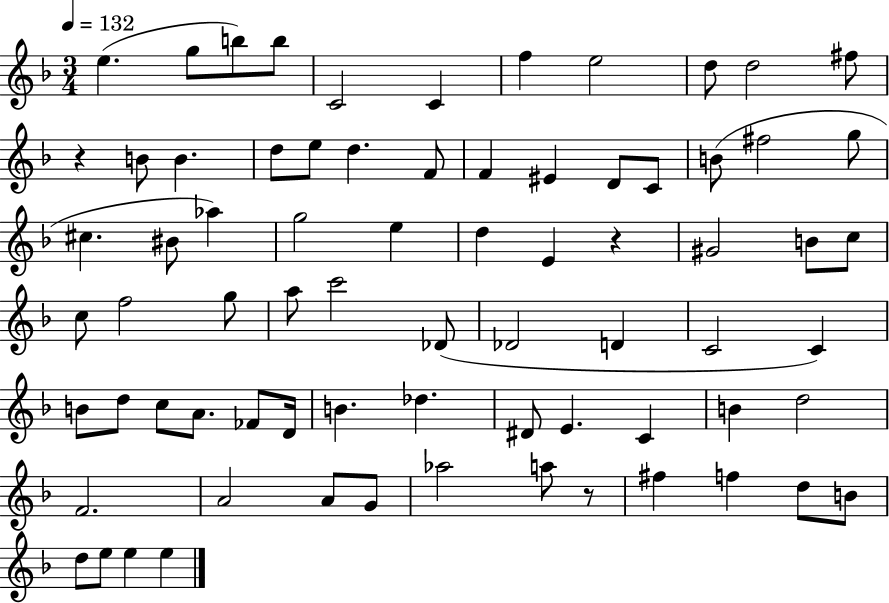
{
  \clef treble
  \numericTimeSignature
  \time 3/4
  \key f \major
  \tempo 4 = 132
  e''4.( g''8 b''8) b''8 | c'2 c'4 | f''4 e''2 | d''8 d''2 fis''8 | \break r4 b'8 b'4. | d''8 e''8 d''4. f'8 | f'4 eis'4 d'8 c'8 | b'8( fis''2 g''8 | \break cis''4. bis'8 aes''4) | g''2 e''4 | d''4 e'4 r4 | gis'2 b'8 c''8 | \break c''8 f''2 g''8 | a''8 c'''2 des'8( | des'2 d'4 | c'2 c'4) | \break b'8 d''8 c''8 a'8. fes'8 d'16 | b'4. des''4. | dis'8 e'4. c'4 | b'4 d''2 | \break f'2. | a'2 a'8 g'8 | aes''2 a''8 r8 | fis''4 f''4 d''8 b'8 | \break d''8 e''8 e''4 e''4 | \bar "|."
}